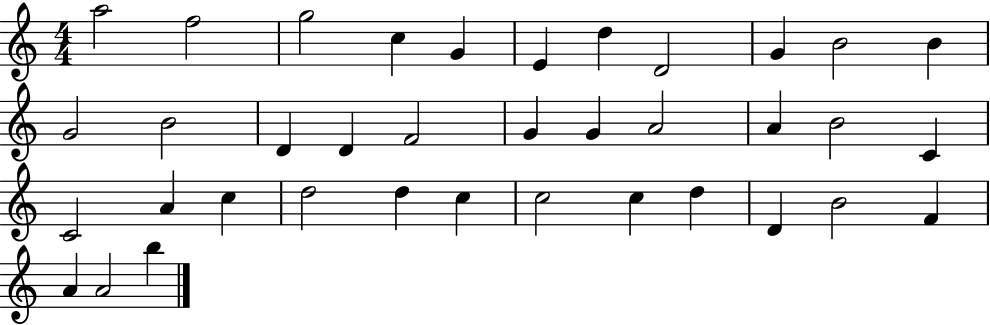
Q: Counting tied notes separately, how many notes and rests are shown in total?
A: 37